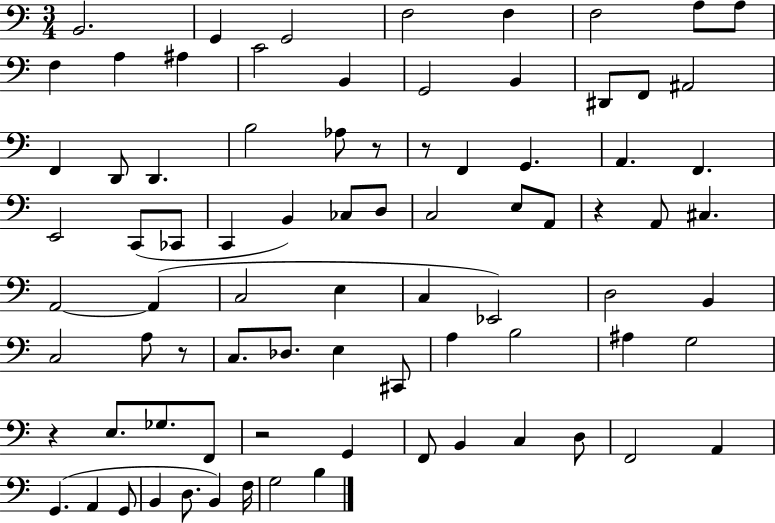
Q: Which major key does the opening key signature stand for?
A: C major